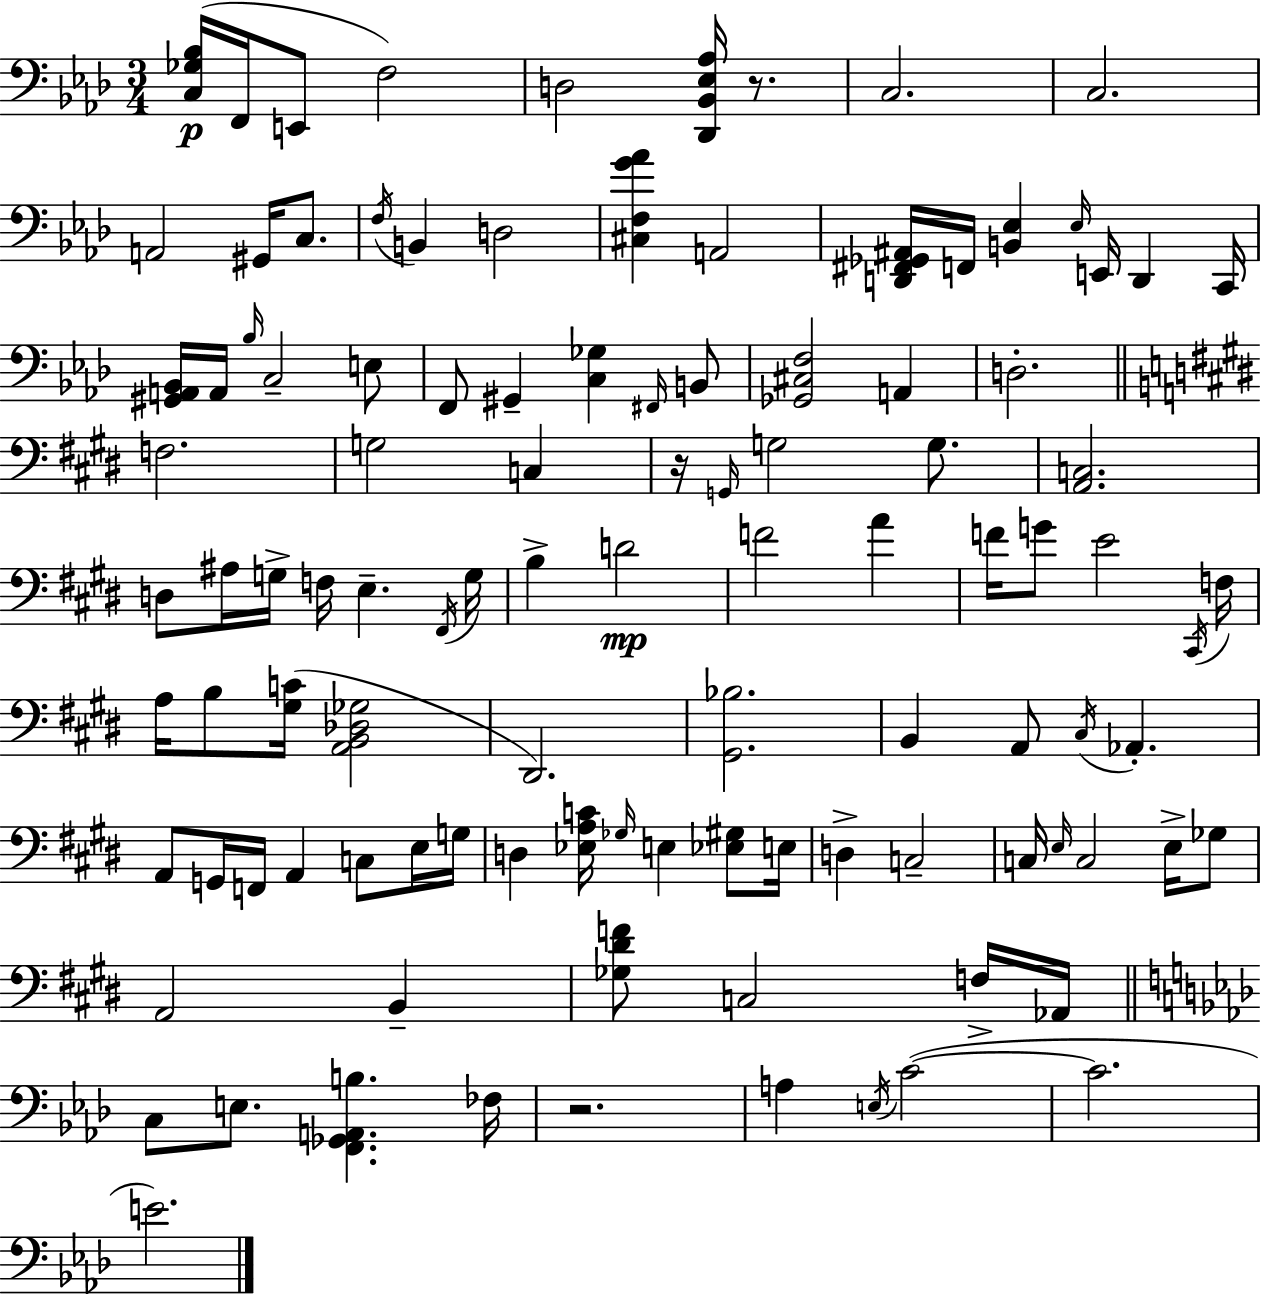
{
  \clef bass
  \numericTimeSignature
  \time 3/4
  \key f \minor
  <c ges bes>16(\p f,16 e,8 f2) | d2 <des, bes, ees aes>16 r8. | c2. | c2. | \break a,2 gis,16 c8. | \acciaccatura { f16 } b,4 d2 | <cis f g' aes'>4 a,2 | <d, fis, ges, ais,>16 f,16 <b, ees>4 \grace { ees16 } e,16 d,4 c,16 | \break <gis, a, bes,>16 a,16 \grace { bes16 } c2-- e8 | f,8 gis,4-- <c ges>4 \grace { fis,16 } b,8 | <ges, cis f>2 a,4 | d2.-. | \break \bar "||" \break \key e \major f2. | g2 c4 | r16 \grace { g,16 } g2 g8. | <a, c>2. | \break d8 ais16 g16-> f16 e4.-- \acciaccatura { fis,16 } g16 | b4-> d'2\mp | f'2 a'4 | f'16 g'8 e'2 \acciaccatura { cis,16 } f16 | \break a16 b8 <gis c'>16( <a, b, des ges>2 | dis,2.) | <gis, bes>2. | b,4 a,8 \acciaccatura { cis16 } aes,4.-. | \break a,8 g,16 f,16 a,4 c8 e16 g16 | d4 <ees a c'>16 \grace { ges16 } e4 <ees gis>8 e16 | d4-> c2-- | c16 \grace { e16 } c2 e16-> ges8 | \break a,2 b,4-- | <ges dis' f'>8 c2 f16-> aes,16 | \bar "||" \break \key f \minor c8 e8. <f, ges, a, b>4. fes16 | r2. | a4 \acciaccatura { e16 }( c'2~ | c'2. | \break e'2.) | \bar "|."
}